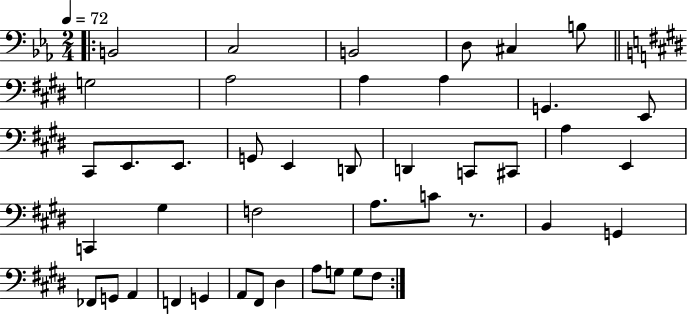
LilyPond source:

{
  \clef bass
  \numericTimeSignature
  \time 2/4
  \key ees \major
  \tempo 4 = 72
  \repeat volta 2 { \bar ".|:" b,2 | c2 | b,2 | d8 cis4 b8 | \break \bar "||" \break \key e \major g2 | a2 | a4 a4 | g,4. e,8 | \break cis,8 e,8. e,8. | g,8 e,4 d,8 | d,4 c,8 cis,8 | a4 e,4 | \break c,4 gis4 | f2 | a8. c'8 r8. | b,4 g,4 | \break fes,8 g,8 a,4 | f,4 g,4 | a,8 fis,8 dis4 | a8 g8 g8 fis8 | \break }
}